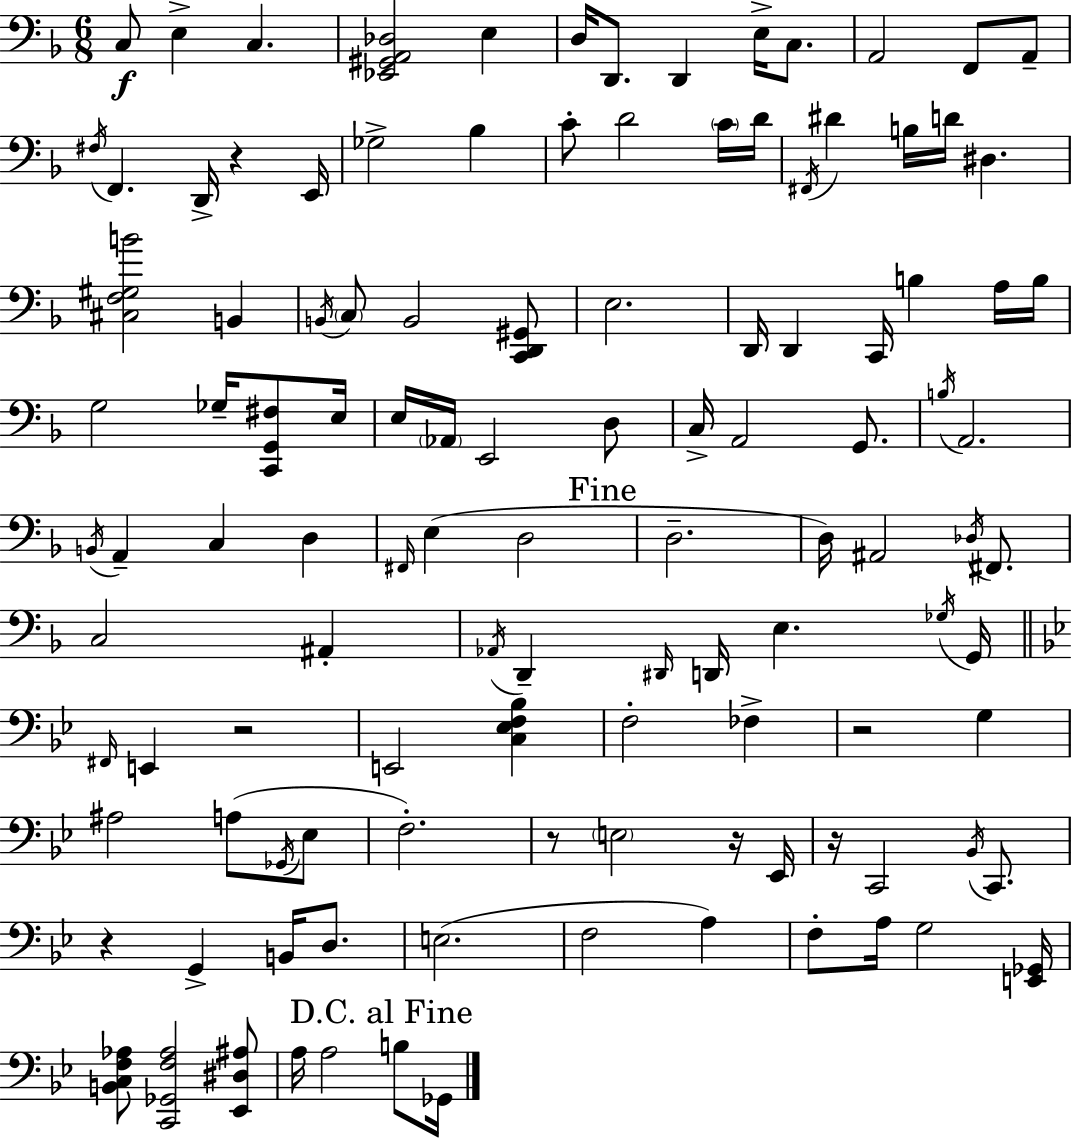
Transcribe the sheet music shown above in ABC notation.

X:1
T:
M:6/8
L:1/8
K:Dm clef=bass
!f!C, !accent!E,2 C,3 | [_E,,^G,,A,,_D,]4 =E,2 | D,/2 D,,3/2 D,,2 !accent!E,/2 C,3/2 | A,,4 F,, !tenuto!A,, |
{/^F,/2} =F,,3 !accent!D,,/2 z2 E,,/2 | !accent!_G,4 B,2 | .C D4 C/2 D/2 | {/^F,,/2} ^D2 =B,/2 =D/2 ^D,3 |
[^C,F,^G,=B]4 =B,,2 | {/=B,,/2} C, =B,,4 [C,,D,,^G,,] | E,6 | D,,/2 D,,2 C,,/2 =B,2 A,/2 =B,/2 |
G,4 !tenuto!_G,/2 [C,,=G,,^F,] E,/2 | E,/2 _A,,/2 E,,4 D, | !accent!C,/2 A,,4 G,,3/2 | {/=B,/2} A,,6 |
{/=B,,/2} !tenuto!A,,2 C,2 D,2 | {^F,,/2} (E,2 D,4 "^Fine"| !tenuto!D,6 | D,/2) ^A,,4 {/_D,/2} ^F,,3/2 |
C,4 .^A,,2 | {/_A,,/2} !tenuto!D,,2 {^D,,/2} =D,,/2 E,3 {/_G,/2} =G,,/2 ||
K:Bb clef=bass
{^F,,/2} =E,,2 z4 | =E,,4 [C,_E,F,B,]2 | .F,4 !accent!_F,2 | z4 G,2 |
^A,4 (=A, {/_G,,/2} E, | .F,6) | z =E,4 z/2 _E,,/2 | z/2 C,,4 {/B,,/2} C,,3/2 |
z2 !accent!G,,2 =B,,/2 D,3/2 | (=E,6 | F,4 A,2) | .F, A,/2 G,4 [=E,,_G,,]/2 |
[=B,,C,F,_A,] [C,,_G,,F,_A,]4 [E,,^D,^A,] | A,/2 A,4 =B, _G,,/2 "^D.C. al Fine"|]